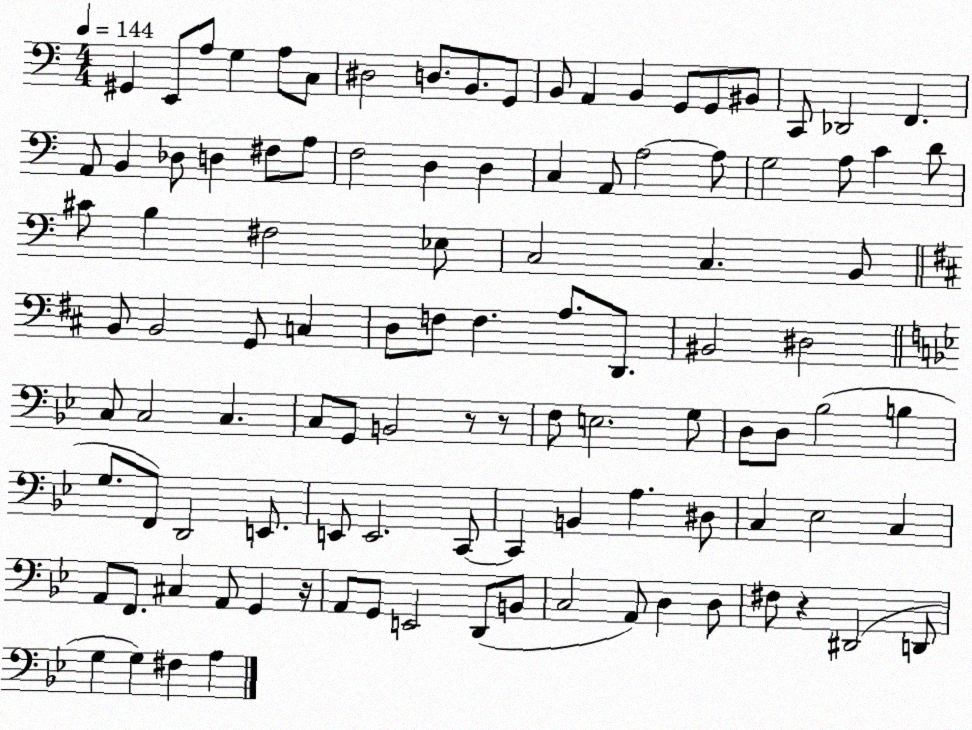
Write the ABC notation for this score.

X:1
T:
M:4/4
L:1/8
Q:1/4=144
K:C clef=bass
^G,,2 E,, A, =G,2 A, C, | ^D,4 =D,3/2 B,,3/2 G,, | B,, A,,2 B,,2 G,, G,, ^B,, | C,, _D,,4 F,,3 |
A,, B,,2 _D, =D,2 ^F, A, | F,4 D,2 D,2 | C,2 A,, A,4- A, | G,4 A, C2 D |
^C B,2 ^F,4 _E, | C,4 C,3 B,, ||
K:D clef=bass
B,, B,,4 G,, =C,2 | D, =F, =F,3 A,3/2 D,,3/2 | ^B,,4 ^D,4 ||
K:Gm clef=bass
C, C,4 C,3 | C, G,, =B,,4 z z | F, =E,6 G, | D, D, (B,4 =B,2 |
G,3/2 F,,) D,,4 =E,,3/2 | =E,, =E,,6 C,,- | C,,2 =B,,2 A,3 ^D, | C,2 E,4 C,2 |
A,, F,,3/2 ^C,2 A,, G,,2 z/2 | A,, G,, =E,,4 (D,, =B,, | C,4 A,,) D,2 D, | ^F, z2 (^D,,4 =D,, |
G,2 G,2) ^F,2 A,2 |]